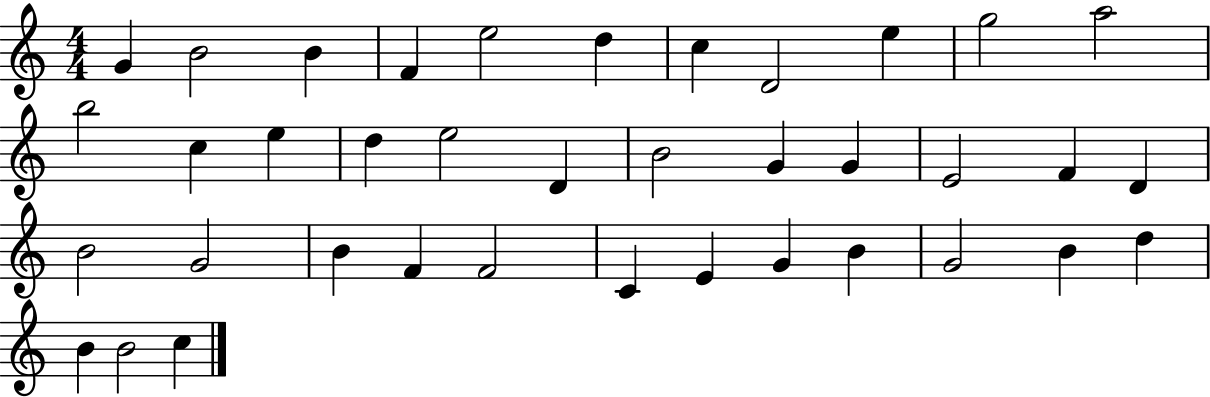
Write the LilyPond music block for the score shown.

{
  \clef treble
  \numericTimeSignature
  \time 4/4
  \key c \major
  g'4 b'2 b'4 | f'4 e''2 d''4 | c''4 d'2 e''4 | g''2 a''2 | \break b''2 c''4 e''4 | d''4 e''2 d'4 | b'2 g'4 g'4 | e'2 f'4 d'4 | \break b'2 g'2 | b'4 f'4 f'2 | c'4 e'4 g'4 b'4 | g'2 b'4 d''4 | \break b'4 b'2 c''4 | \bar "|."
}